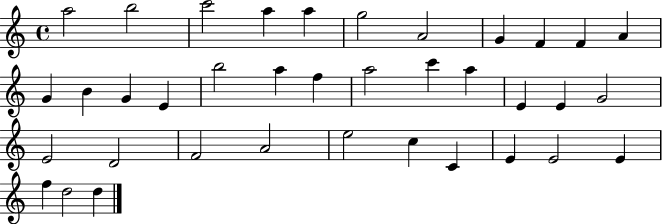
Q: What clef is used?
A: treble